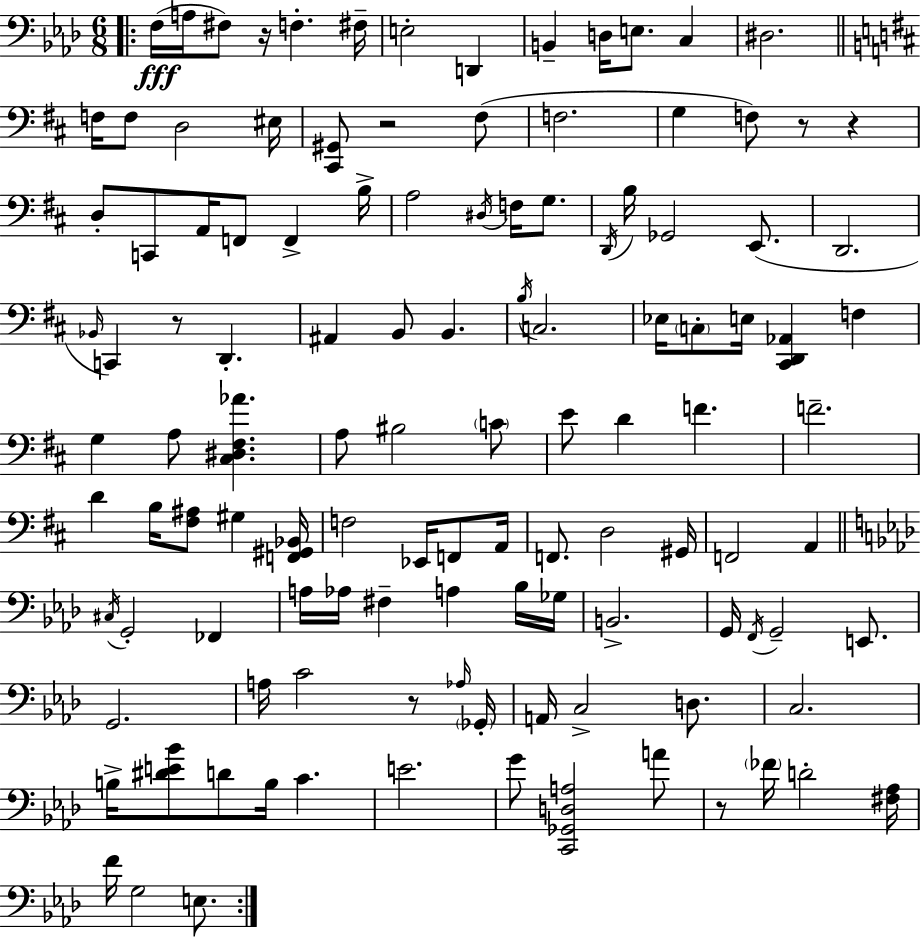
{
  \clef bass
  \numericTimeSignature
  \time 6/8
  \key aes \major
  \repeat volta 2 { \bar ".|:" f16(\fff a16 fis8) r16 f4.-. fis16-- | e2-. d,4 | b,4-- d16 e8. c4 | dis2. | \break \bar "||" \break \key d \major f16 f8 d2 eis16 | <cis, gis,>8 r2 fis8( | f2. | g4 f8) r8 r4 | \break d8-. c,8 a,16 f,8 f,4-> b16-> | a2 \acciaccatura { dis16 } f16 g8. | \acciaccatura { d,16 } b16 ges,2 e,8.( | d,2. | \break \grace { bes,16 }) c,4 r8 d,4.-. | ais,4 b,8 b,4. | \acciaccatura { b16 } c2. | ees16 \parenthesize c8-. e16 <cis, d, aes,>4 f4 | \break g4 a8 <cis dis fis aes'>4. | a8 bis2 \parenthesize c'8 | e'8 d'4 f'4. | f'2.-- | \break d'4 b16 <fis ais>8 gis4 <f, gis, bes,>16 | f2 ees,16 f,8 a,16 | f,8. d2 gis,16 | f,2 a,4 | \break \bar "||" \break \key aes \major \acciaccatura { cis16 } g,2-. fes,4 | a16 aes16 fis4-- a4 bes16 ges16 | b,2.-> | g,16 \acciaccatura { f,16 } g,2-- e,8. | \break g,2. | a16 c'2 r8 \grace { aes16 } \parenthesize ges,16-. | a,16 c2-> d8. | c2. | \break b16-> <dis' e' bes'>8 d'8 b16 c'4. | e'2. | g'8 <c, ges, d a>2 a'8 | r8 \parenthesize fes'16 d'2-. <fis aes>16 | \break f'16 g2 e8. | }
}